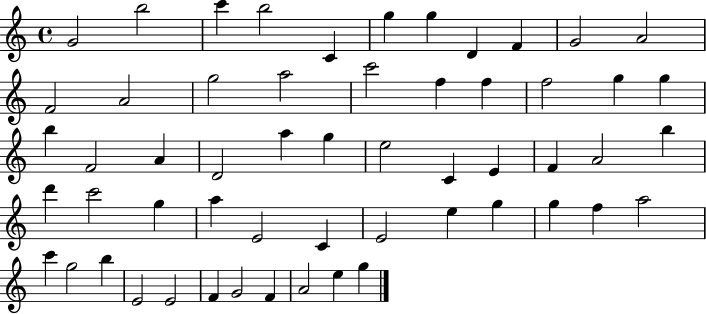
{
  \clef treble
  \time 4/4
  \defaultTimeSignature
  \key c \major
  g'2 b''2 | c'''4 b''2 c'4 | g''4 g''4 d'4 f'4 | g'2 a'2 | \break f'2 a'2 | g''2 a''2 | c'''2 f''4 f''4 | f''2 g''4 g''4 | \break b''4 f'2 a'4 | d'2 a''4 g''4 | e''2 c'4 e'4 | f'4 a'2 b''4 | \break d'''4 c'''2 g''4 | a''4 e'2 c'4 | e'2 e''4 g''4 | g''4 f''4 a''2 | \break c'''4 g''2 b''4 | e'2 e'2 | f'4 g'2 f'4 | a'2 e''4 g''4 | \break \bar "|."
}